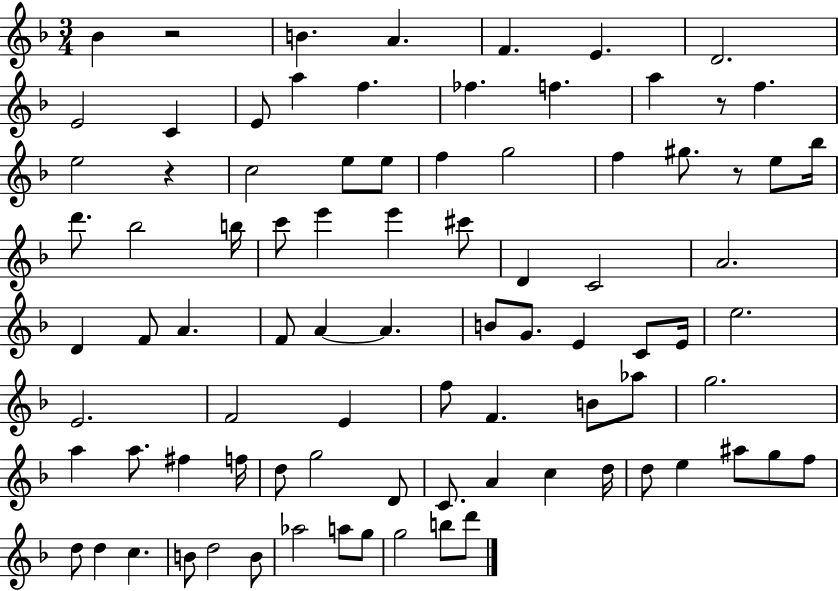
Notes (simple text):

Bb4/q R/h B4/q. A4/q. F4/q. E4/q. D4/h. E4/h C4/q E4/e A5/q F5/q. Fb5/q. F5/q. A5/q R/e F5/q. E5/h R/q C5/h E5/e E5/e F5/q G5/h F5/q G#5/e. R/e E5/e Bb5/s D6/e. Bb5/h B5/s C6/e E6/q E6/q C#6/e D4/q C4/h A4/h. D4/q F4/e A4/q. F4/e A4/q A4/q. B4/e G4/e. E4/q C4/e E4/s E5/h. E4/h. F4/h E4/q F5/e F4/q. B4/e Ab5/e G5/h. A5/q A5/e. F#5/q F5/s D5/e G5/h D4/e C4/e. A4/q C5/q D5/s D5/e E5/q A#5/e G5/e F5/e D5/e D5/q C5/q. B4/e D5/h B4/e Ab5/h A5/e G5/e G5/h B5/e D6/e